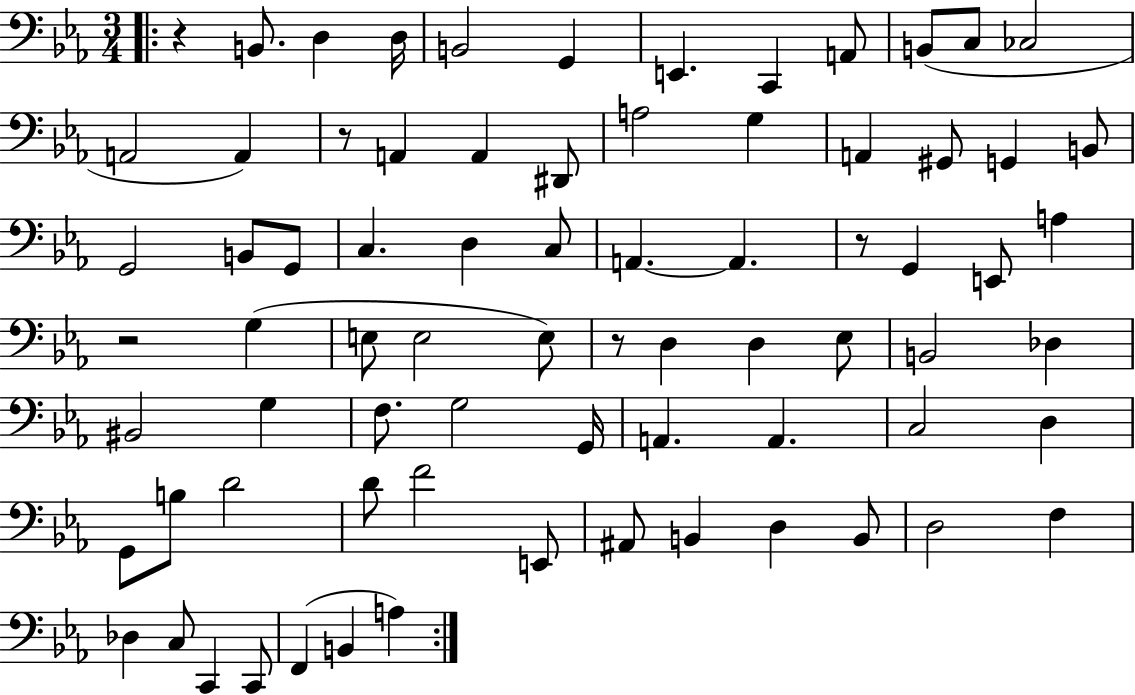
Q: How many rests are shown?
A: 5